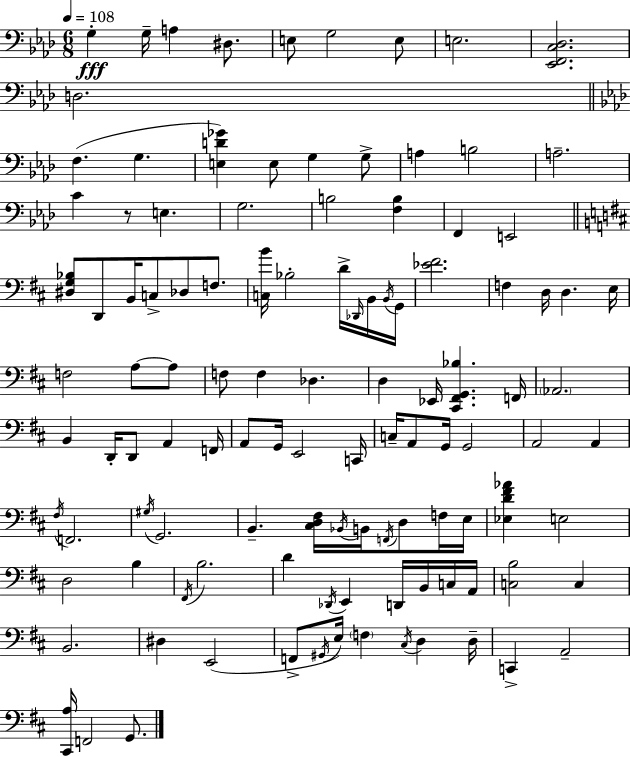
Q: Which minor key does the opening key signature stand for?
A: F minor